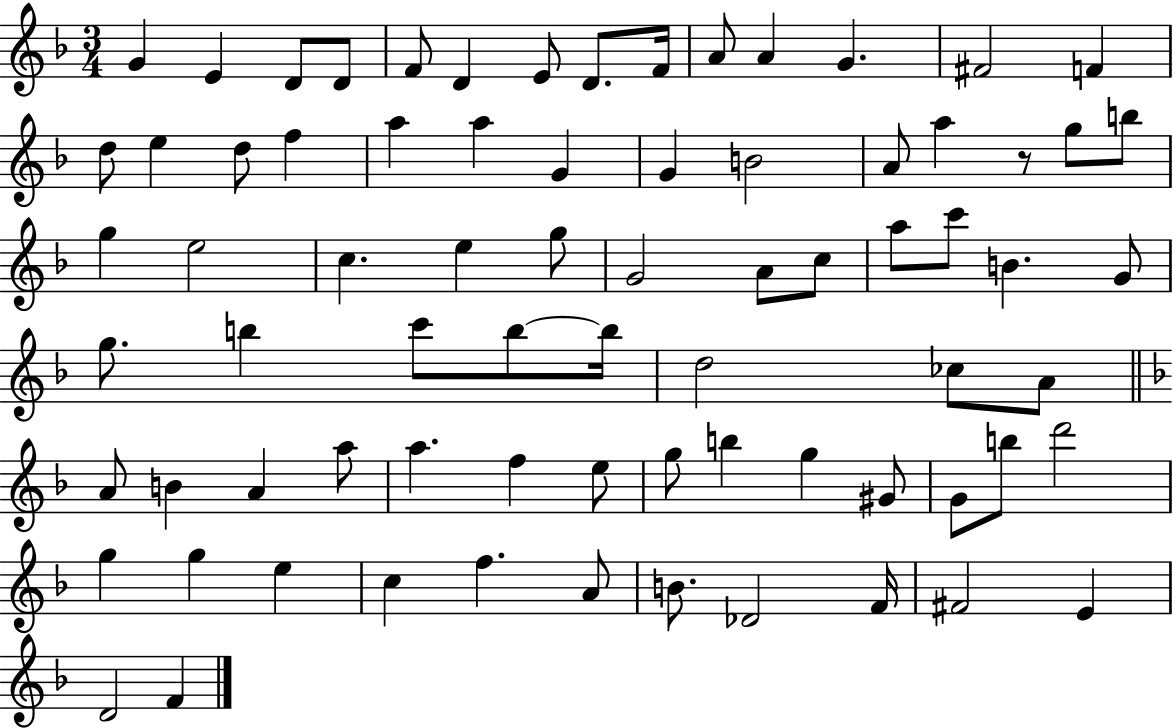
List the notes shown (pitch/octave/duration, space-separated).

G4/q E4/q D4/e D4/e F4/e D4/q E4/e D4/e. F4/s A4/e A4/q G4/q. F#4/h F4/q D5/e E5/q D5/e F5/q A5/q A5/q G4/q G4/q B4/h A4/e A5/q R/e G5/e B5/e G5/q E5/h C5/q. E5/q G5/e G4/h A4/e C5/e A5/e C6/e B4/q. G4/e G5/e. B5/q C6/e B5/e B5/s D5/h Cb5/e A4/e A4/e B4/q A4/q A5/e A5/q. F5/q E5/e G5/e B5/q G5/q G#4/e G4/e B5/e D6/h G5/q G5/q E5/q C5/q F5/q. A4/e B4/e. Db4/h F4/s F#4/h E4/q D4/h F4/q